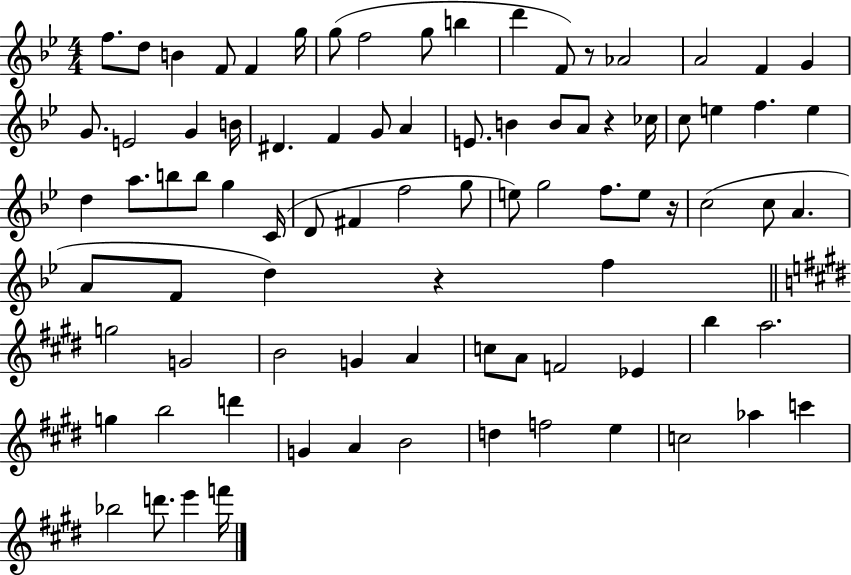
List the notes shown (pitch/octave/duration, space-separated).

F5/e. D5/e B4/q F4/e F4/q G5/s G5/e F5/h G5/e B5/q D6/q F4/e R/e Ab4/h A4/h F4/q G4/q G4/e. E4/h G4/q B4/s D#4/q. F4/q G4/e A4/q E4/e. B4/q B4/e A4/e R/q Cb5/s C5/e E5/q F5/q. E5/q D5/q A5/e. B5/e B5/e G5/q C4/s D4/e F#4/q F5/h G5/e E5/e G5/h F5/e. E5/e R/s C5/h C5/e A4/q. A4/e F4/e D5/q R/q F5/q G5/h G4/h B4/h G4/q A4/q C5/e A4/e F4/h Eb4/q B5/q A5/h. G5/q B5/h D6/q G4/q A4/q B4/h D5/q F5/h E5/q C5/h Ab5/q C6/q Bb5/h D6/e. E6/q F6/s